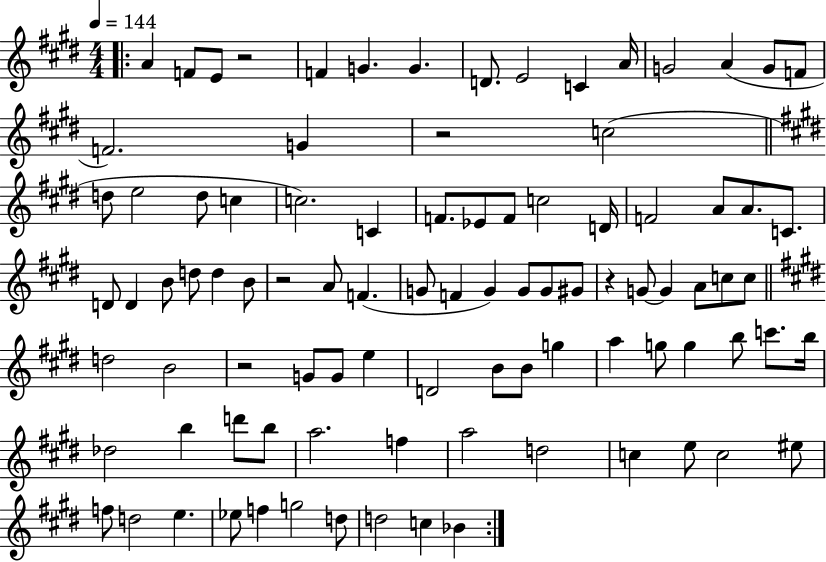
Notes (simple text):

A4/q F4/e E4/e R/h F4/q G4/q. G4/q. D4/e. E4/h C4/q A4/s G4/h A4/q G4/e F4/e F4/h. G4/q R/h C5/h D5/e E5/h D5/e C5/q C5/h. C4/q F4/e. Eb4/e F4/e C5/h D4/s F4/h A4/e A4/e. C4/e. D4/e D4/q B4/e D5/e D5/q B4/e R/h A4/e F4/q. G4/e F4/q G4/q G4/e G4/e G#4/e R/q G4/e G4/q A4/e C5/e C5/e D5/h B4/h R/h G4/e G4/e E5/q D4/h B4/e B4/e G5/q A5/q G5/e G5/q B5/e C6/e. B5/s Db5/h B5/q D6/e B5/e A5/h. F5/q A5/h D5/h C5/q E5/e C5/h E#5/e F5/e D5/h E5/q. Eb5/e F5/q G5/h D5/e D5/h C5/q Bb4/q